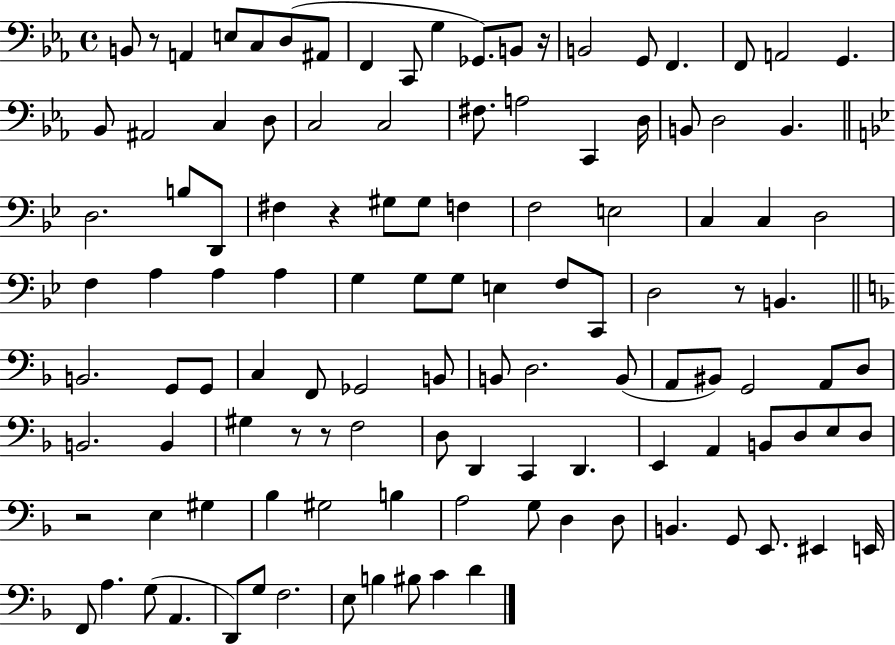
B2/e R/e A2/q E3/e C3/e D3/e A#2/e F2/q C2/e G3/q Gb2/e. B2/e R/s B2/h G2/e F2/q. F2/e A2/h G2/q. Bb2/e A#2/h C3/q D3/e C3/h C3/h F#3/e. A3/h C2/q D3/s B2/e D3/h B2/q. D3/h. B3/e D2/e F#3/q R/q G#3/e G#3/e F3/q F3/h E3/h C3/q C3/q D3/h F3/q A3/q A3/q A3/q G3/q G3/e G3/e E3/q F3/e C2/e D3/h R/e B2/q. B2/h. G2/e G2/e C3/q F2/e Gb2/h B2/e B2/e D3/h. B2/e A2/e B#2/e G2/h A2/e D3/e B2/h. B2/q G#3/q R/e R/e F3/h D3/e D2/q C2/q D2/q. E2/q A2/q B2/e D3/e E3/e D3/e R/h E3/q G#3/q Bb3/q G#3/h B3/q A3/h G3/e D3/q D3/e B2/q. G2/e E2/e. E#2/q E2/s F2/e A3/q. G3/e A2/q. D2/e G3/e F3/h. E3/e B3/q B#3/e C4/q D4/q